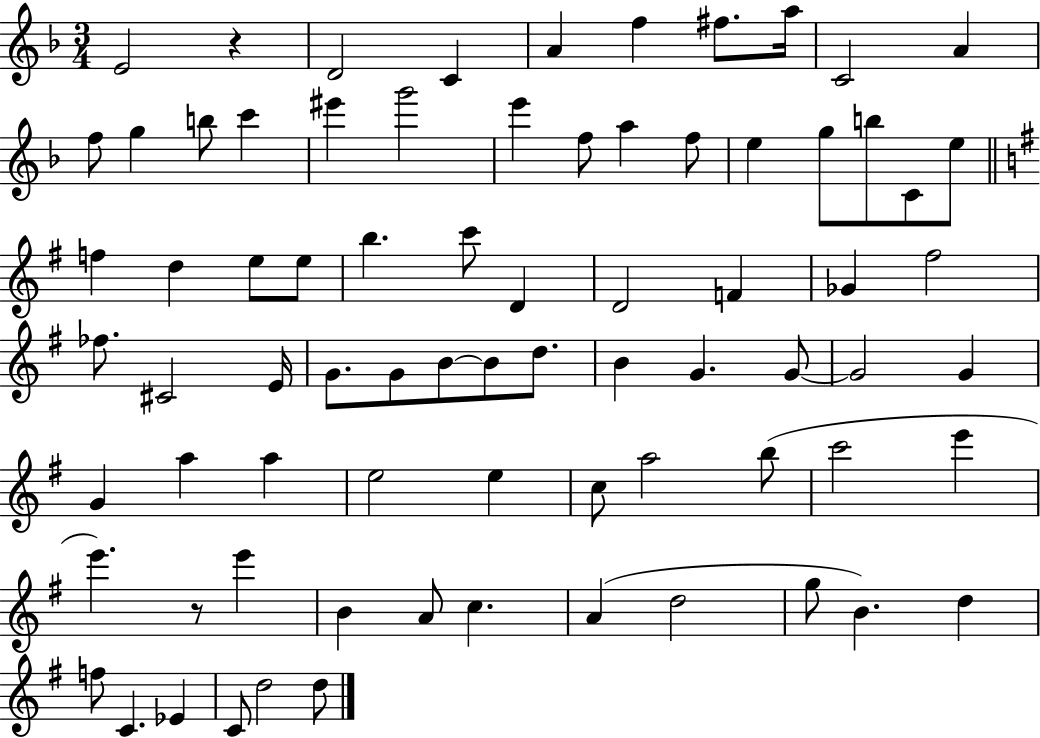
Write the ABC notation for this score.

X:1
T:
M:3/4
L:1/8
K:F
E4 z2 | D4 C2 | A2 f2 ^f3/2 a/2 | C4 A2 |
f g2 =b c'2 | ^e'2 g'4 | e'2 f a2 f | e2 g =b C e ||
K:Em
=f2 d2 e e | b3 c' D2 | D4 =F2 | _G2 f4 |
_f3/2 ^C4 E/2 | G3/2 G B- B d3/2 | B2 G3 G- | G4 G2 |
G2 a2 a2 | e4 e2 | c a4 (b | c'4 e'2 |
e'3) z e'2 | B2 A c3 | (A2 d4 | g B3) d2 |
=f C3 _E2 | C d4 d |]